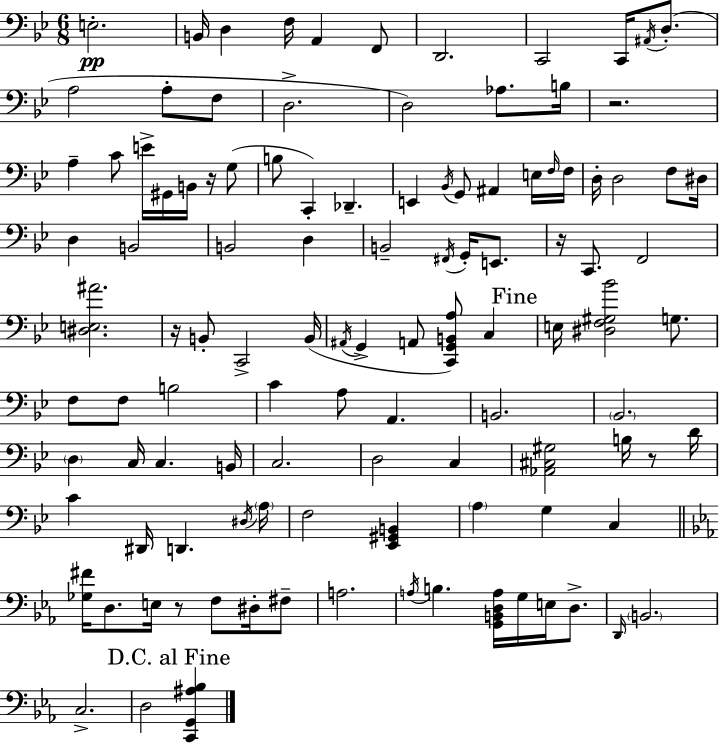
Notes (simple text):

E3/h. B2/s D3/q F3/s A2/q F2/e D2/h. C2/h C2/s {A#2/s} D3/e. A3/h A3/e F3/e D3/h. D3/h Ab3/e. B3/s R/h. A3/q C4/e E4/s G#2/s B2/s R/s G3/e B3/e C2/q Db2/q. E2/q {Bb2/s} G2/e A#2/q E3/s {F3/s} F3/s D3/s D3/h F3/e D#3/s D3/q B2/h B2/h D3/q B2/h {F#2/s} G2/s E2/e. R/s C2/e. F2/h [D#3,E3,A#4]/h. R/s B2/e C2/h B2/s {A#2/s} G2/q A2/e [C2,G2,B2,A3]/e C3/q E3/s [D#3,F3,G#3,Bb4]/h G3/e. F3/e F3/e B3/h C4/q A3/e A2/q. B2/h. Bb2/h. D3/q C3/s C3/q. B2/s C3/h. D3/h C3/q [Ab2,C#3,G#3]/h B3/s R/e D4/s C4/q D#2/s D2/q. {D#3/s} A3/s F3/h [Eb2,G#2,B2]/q A3/q G3/q C3/q [Gb3,F#4]/s D3/e. E3/s R/e F3/e D#3/s F#3/e A3/h. {A3/s} B3/q. [G2,B2,D3,A3]/s G3/s E3/s D3/e. {D2/s} B2/h. C3/h. D3/h [C2,G2,A#3,Bb3]/q